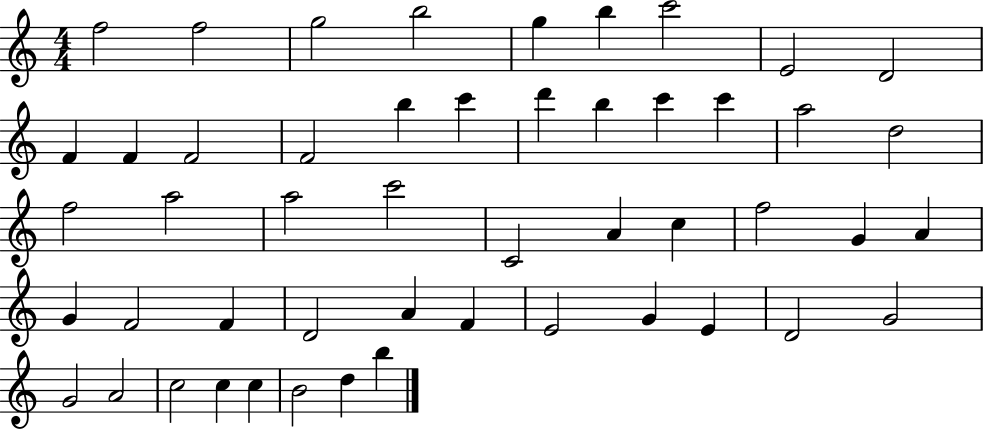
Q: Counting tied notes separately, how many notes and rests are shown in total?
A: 50